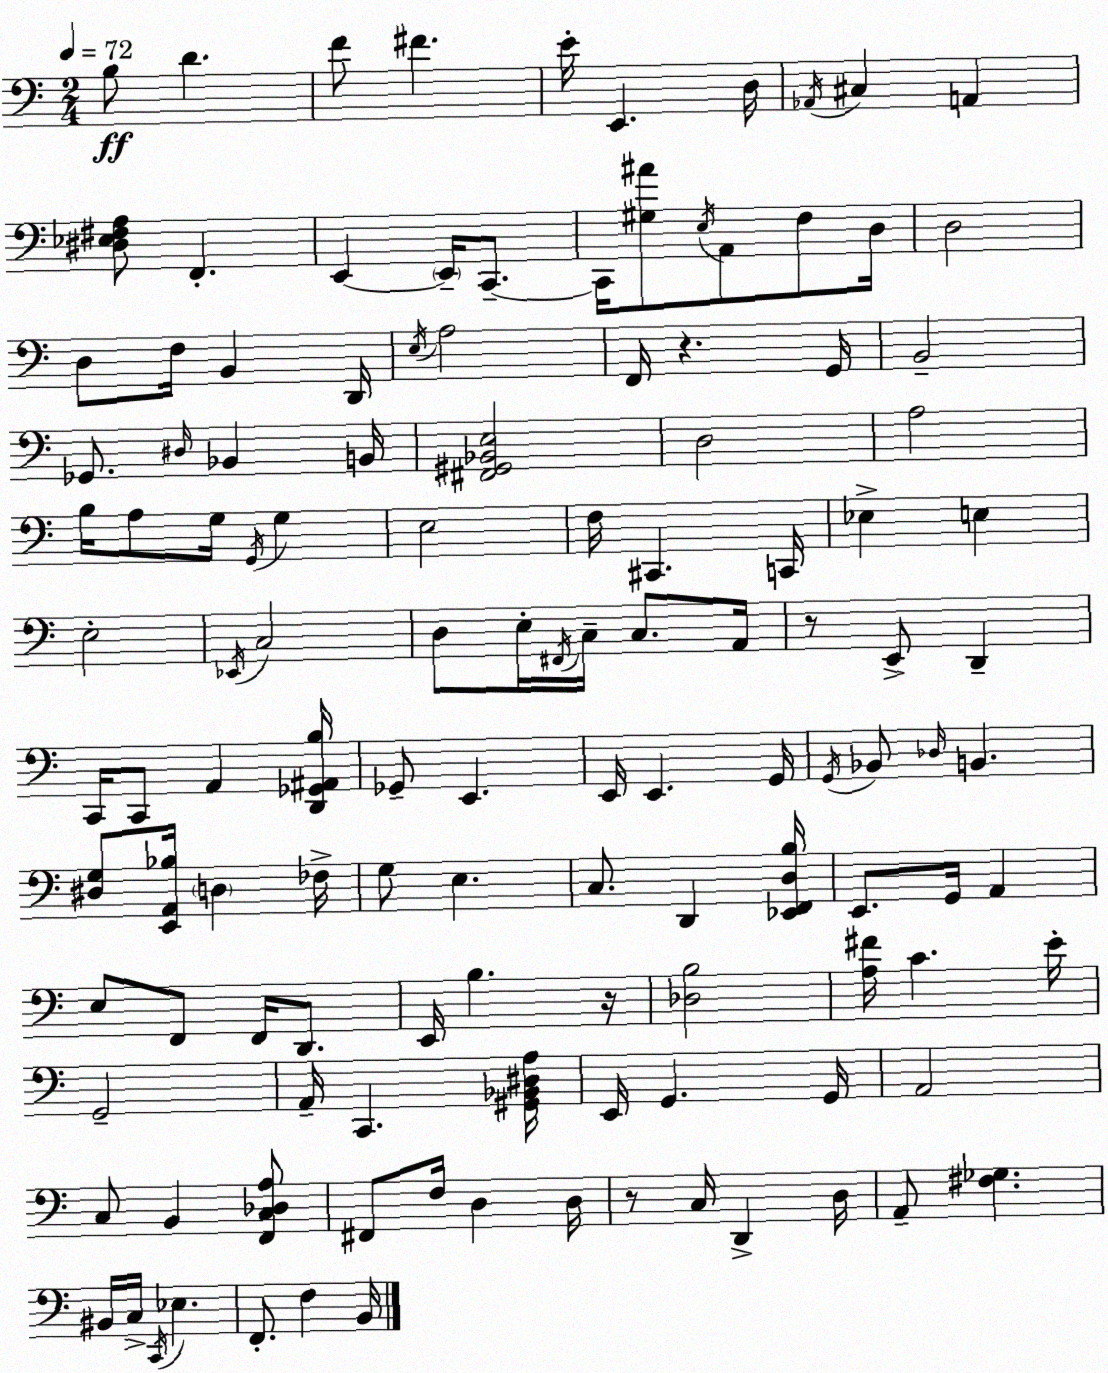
X:1
T:
M:2/4
L:1/8
Q:1/4=72
K:C clef=bass
!ff!B, D3 | F ^F3 | .E/2 E,,3 D,/2 | {/_A,,/2} ^C,2 =A,,2 |
[^D,_E,^F,A,] .=F,,3 | E,,2- !tenuto!E,,/2 !tenuto!C,,3/2- | C,,/2 [^G,^A] {/E,/2} =A,, F, D,/2 | D,4 |
D, F,/2 B,,2 D,,/2 | {/E,/2} A,4 | F,,/2 z3 G,,/2 | !tenuto!B,,4 |
_G,,3/2 {^D,/2} _B,,2 =B,,/2 | [^F,,^G,,_B,,E,]4 | D,4 | A,4 |
B,/2 A, G,/2 {/G,,/2} G,2 | E,4 | F,/2 ^C,,3 =C,,/2 | !accent!_E,2 =E,2 |
.E,4 | {/_E,,/2} C,4 | D, .E,/2 {/^F,,/2} !tenuto!C,/2 C,3/2 A,,/2 | z !accent!E,, !tenuto!D,,2 |
C,,/2 C,, A,,2 [D,,_G,,^A,,B,]/2 | !tenuto!_G,, E,,3 | E,,/2 E,,3 G,,/2 | {/G,,/2} _B,, {_D,/2} =B,,3 |
[^D,G,] [E,,A,,_B,]/2 =D,2 !accent!_F,/2 | G, E,3 | C,3/2 D,,2 [_E,,F,,D,B,]/2 | E,,3/2 G,,/2 A,,2 |
E, F,, F,,/2 D,,3/2 | E,,/2 B,3 z/2 | [_D,B,]4 | [A,^F]/2 C3 .E/2 |
!tenuto!G,,4 | !tenuto!A,,/2 C,,3 [^G,,_B,,^D,A,]/2 | E,,/2 G,,3 G,,/2 | A,,4 |
C, B,,2 [F,,C,_D,A,] | ^F,, =F,/2 D,2 D,/2 | z C,/2 !accent!D,,2 D,/2 | !tenuto!A,, [^F,_G,]3 |
^B,,/2 !accent!C,/2 {/C,,/2} _E,3 | .F,,3/2 F,2 B,,/2 |]